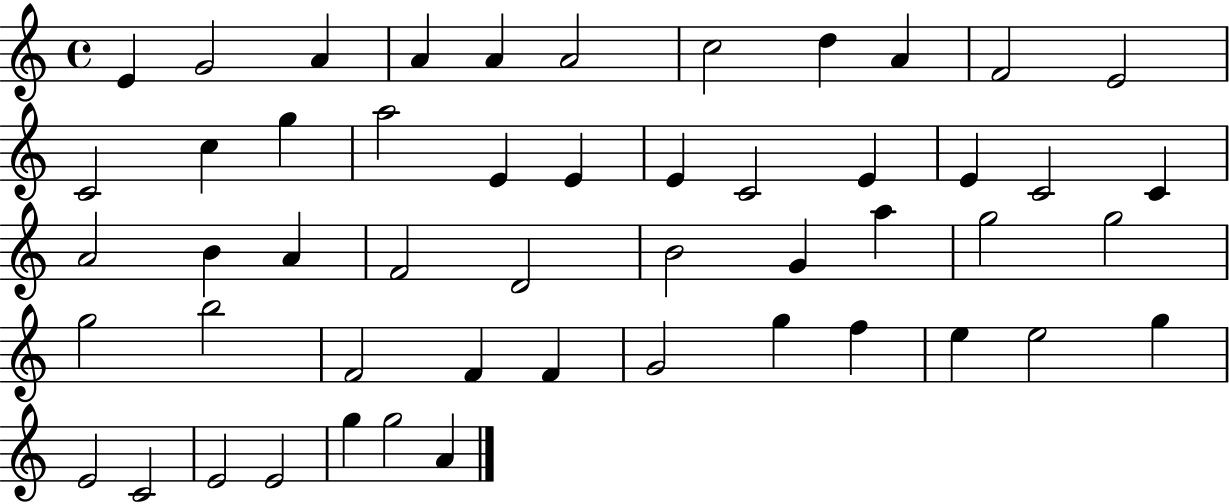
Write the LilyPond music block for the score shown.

{
  \clef treble
  \time 4/4
  \defaultTimeSignature
  \key c \major
  e'4 g'2 a'4 | a'4 a'4 a'2 | c''2 d''4 a'4 | f'2 e'2 | \break c'2 c''4 g''4 | a''2 e'4 e'4 | e'4 c'2 e'4 | e'4 c'2 c'4 | \break a'2 b'4 a'4 | f'2 d'2 | b'2 g'4 a''4 | g''2 g''2 | \break g''2 b''2 | f'2 f'4 f'4 | g'2 g''4 f''4 | e''4 e''2 g''4 | \break e'2 c'2 | e'2 e'2 | g''4 g''2 a'4 | \bar "|."
}